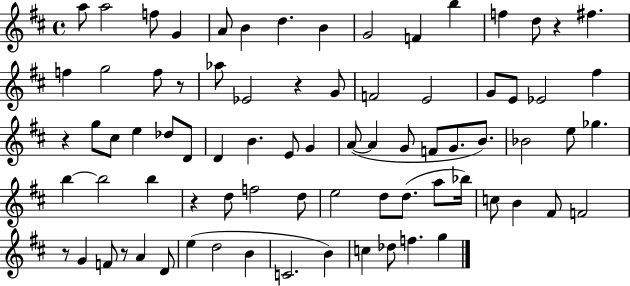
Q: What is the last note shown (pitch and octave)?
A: G5